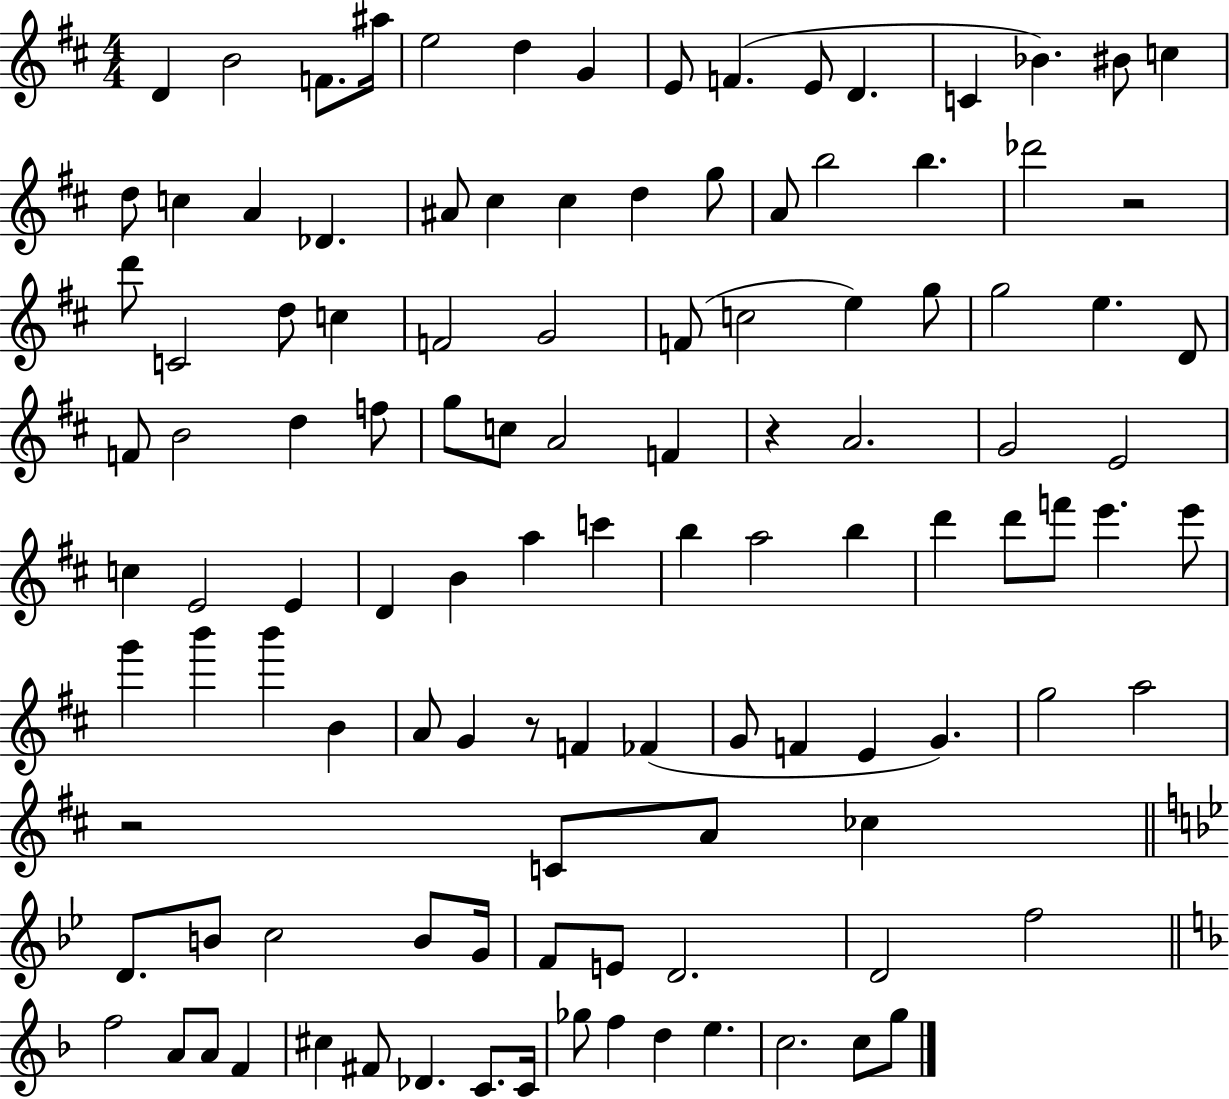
D4/q B4/h F4/e. A#5/s E5/h D5/q G4/q E4/e F4/q. E4/e D4/q. C4/q Bb4/q. B#4/e C5/q D5/e C5/q A4/q Db4/q. A#4/e C#5/q C#5/q D5/q G5/e A4/e B5/h B5/q. Db6/h R/h D6/e C4/h D5/e C5/q F4/h G4/h F4/e C5/h E5/q G5/e G5/h E5/q. D4/e F4/e B4/h D5/q F5/e G5/e C5/e A4/h F4/q R/q A4/h. G4/h E4/h C5/q E4/h E4/q D4/q B4/q A5/q C6/q B5/q A5/h B5/q D6/q D6/e F6/e E6/q. E6/e G6/q B6/q B6/q B4/q A4/e G4/q R/e F4/q Fb4/q G4/e F4/q E4/q G4/q. G5/h A5/h R/h C4/e A4/e Cb5/q D4/e. B4/e C5/h B4/e G4/s F4/e E4/e D4/h. D4/h F5/h F5/h A4/e A4/e F4/q C#5/q F#4/e Db4/q. C4/e. C4/s Gb5/e F5/q D5/q E5/q. C5/h. C5/e G5/e